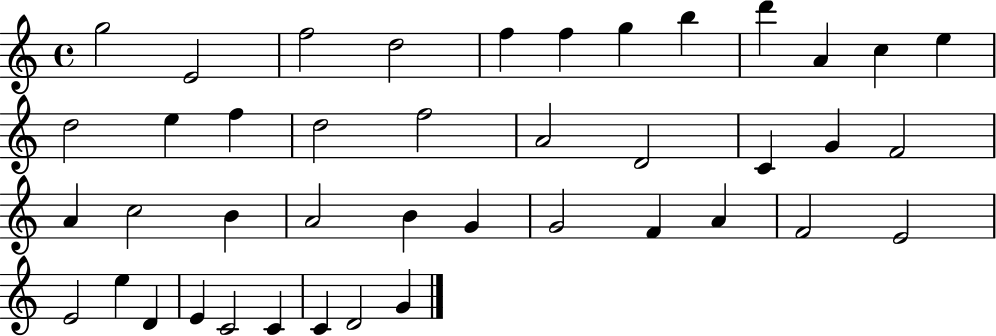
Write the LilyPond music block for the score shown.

{
  \clef treble
  \time 4/4
  \defaultTimeSignature
  \key c \major
  g''2 e'2 | f''2 d''2 | f''4 f''4 g''4 b''4 | d'''4 a'4 c''4 e''4 | \break d''2 e''4 f''4 | d''2 f''2 | a'2 d'2 | c'4 g'4 f'2 | \break a'4 c''2 b'4 | a'2 b'4 g'4 | g'2 f'4 a'4 | f'2 e'2 | \break e'2 e''4 d'4 | e'4 c'2 c'4 | c'4 d'2 g'4 | \bar "|."
}